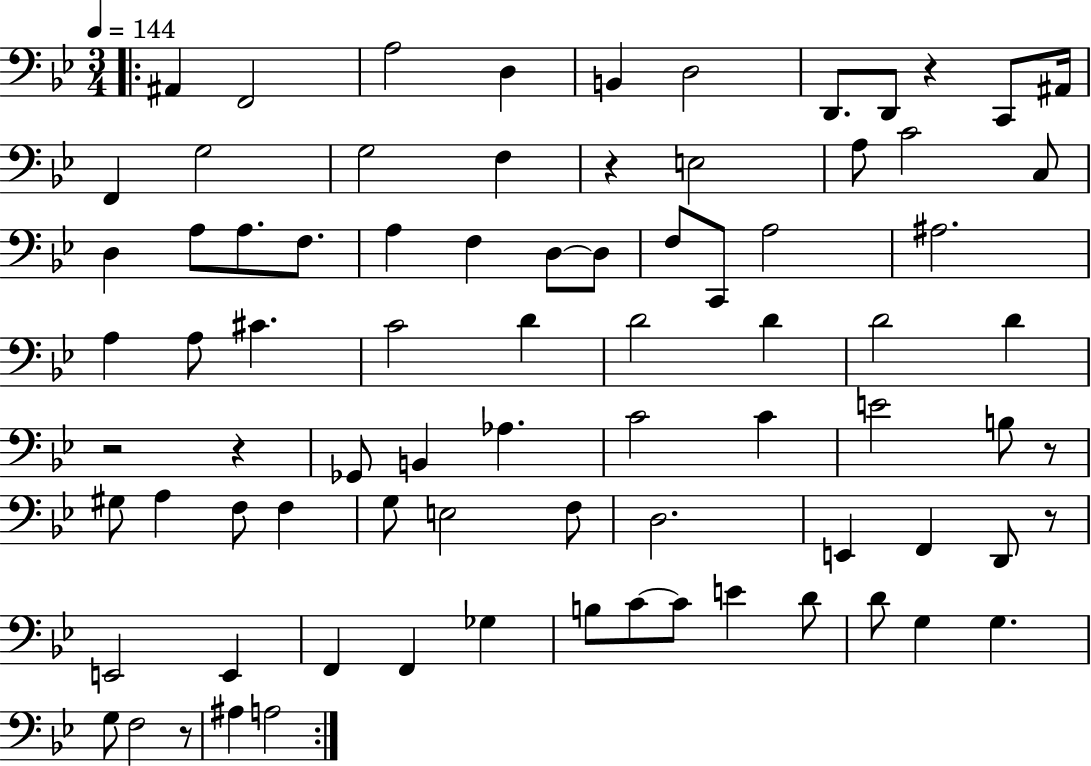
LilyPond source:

{
  \clef bass
  \numericTimeSignature
  \time 3/4
  \key bes \major
  \tempo 4 = 144
  \repeat volta 2 { \bar ".|:" ais,4 f,2 | a2 d4 | b,4 d2 | d,8. d,8 r4 c,8 ais,16 | \break f,4 g2 | g2 f4 | r4 e2 | a8 c'2 c8 | \break d4 a8 a8. f8. | a4 f4 d8~ d8 | f8 c,8 a2 | ais2. | \break a4 a8 cis'4. | c'2 d'4 | d'2 d'4 | d'2 d'4 | \break r2 r4 | ges,8 b,4 aes4. | c'2 c'4 | e'2 b8 r8 | \break gis8 a4 f8 f4 | g8 e2 f8 | d2. | e,4 f,4 d,8 r8 | \break e,2 e,4 | f,4 f,4 ges4 | b8 c'8~ c'8 e'4 d'8 | d'8 g4 g4. | \break g8 f2 r8 | ais4 a2 | }
}